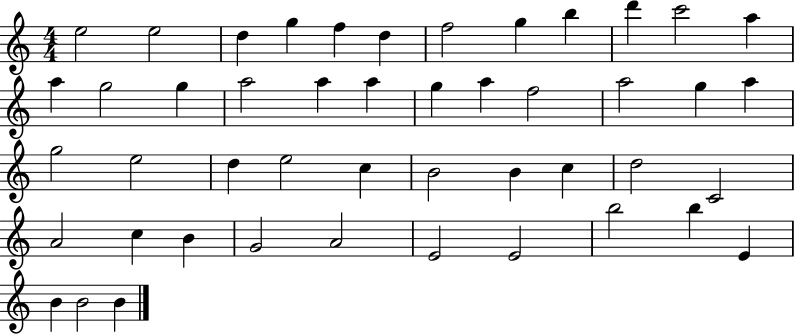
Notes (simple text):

E5/h E5/h D5/q G5/q F5/q D5/q F5/h G5/q B5/q D6/q C6/h A5/q A5/q G5/h G5/q A5/h A5/q A5/q G5/q A5/q F5/h A5/h G5/q A5/q G5/h E5/h D5/q E5/h C5/q B4/h B4/q C5/q D5/h C4/h A4/h C5/q B4/q G4/h A4/h E4/h E4/h B5/h B5/q E4/q B4/q B4/h B4/q